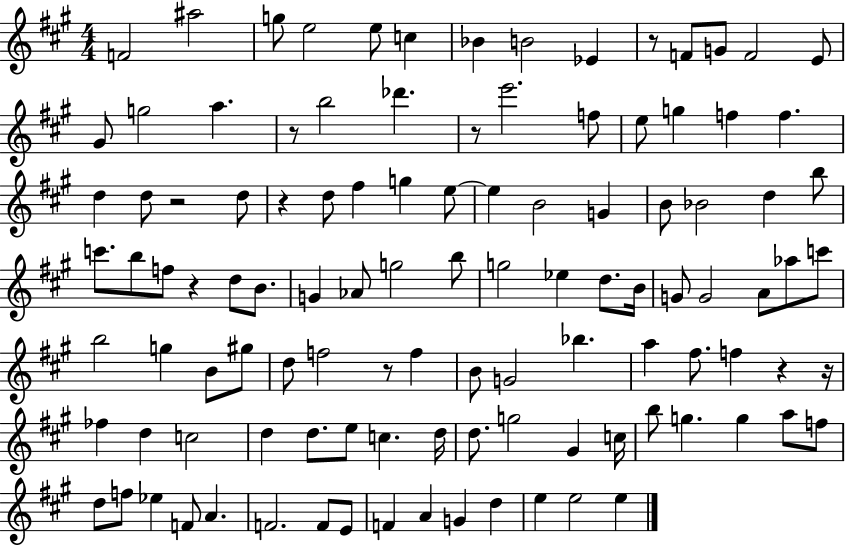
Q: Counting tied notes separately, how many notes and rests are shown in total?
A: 110